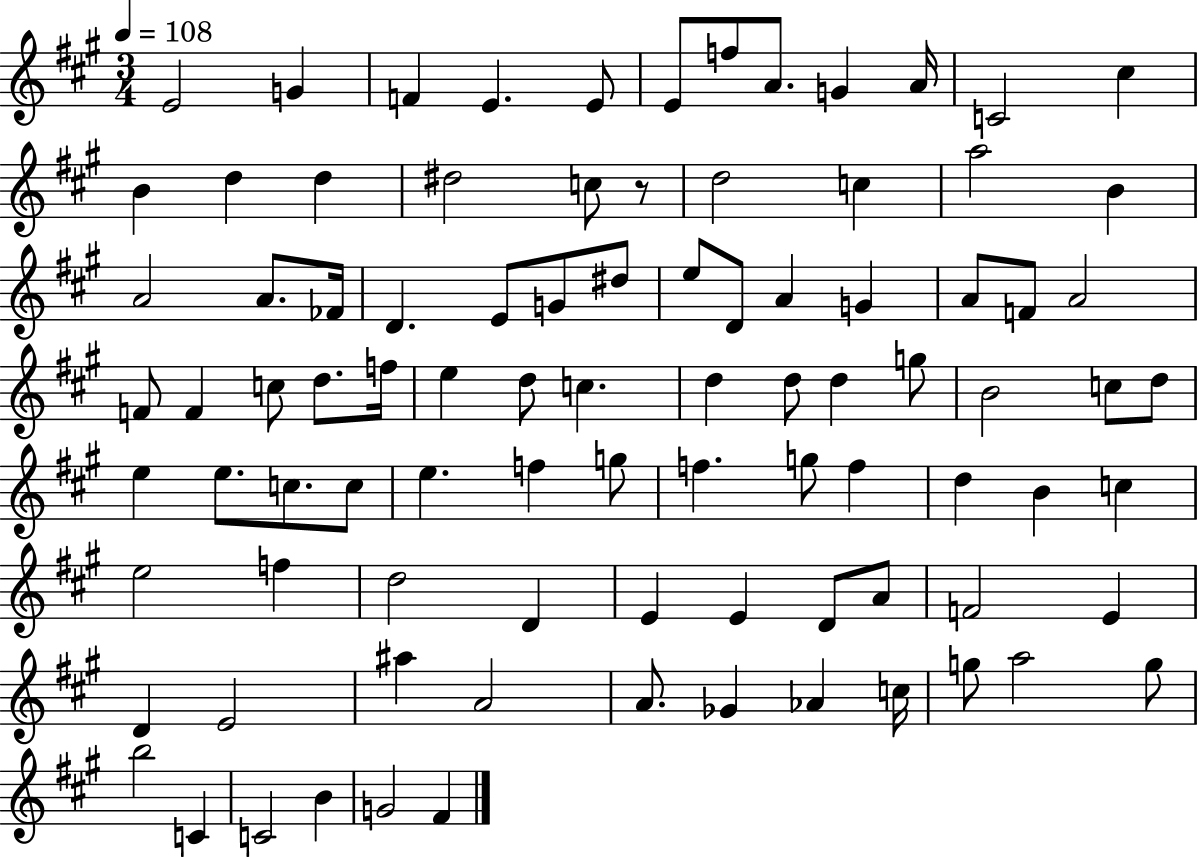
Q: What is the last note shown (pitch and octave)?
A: F#4